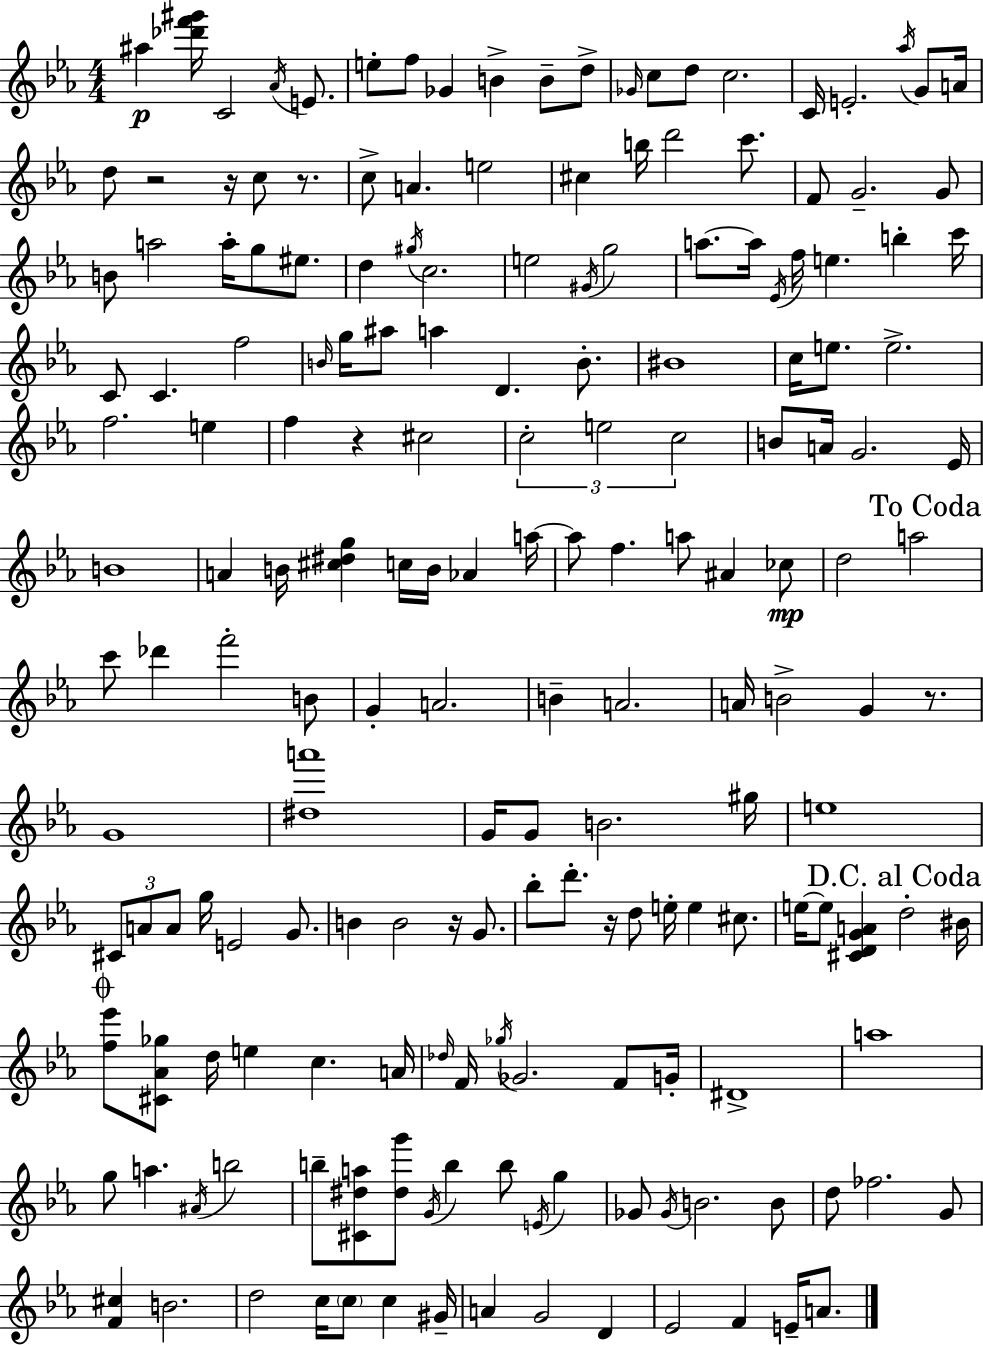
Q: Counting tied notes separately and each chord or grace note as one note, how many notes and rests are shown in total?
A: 181